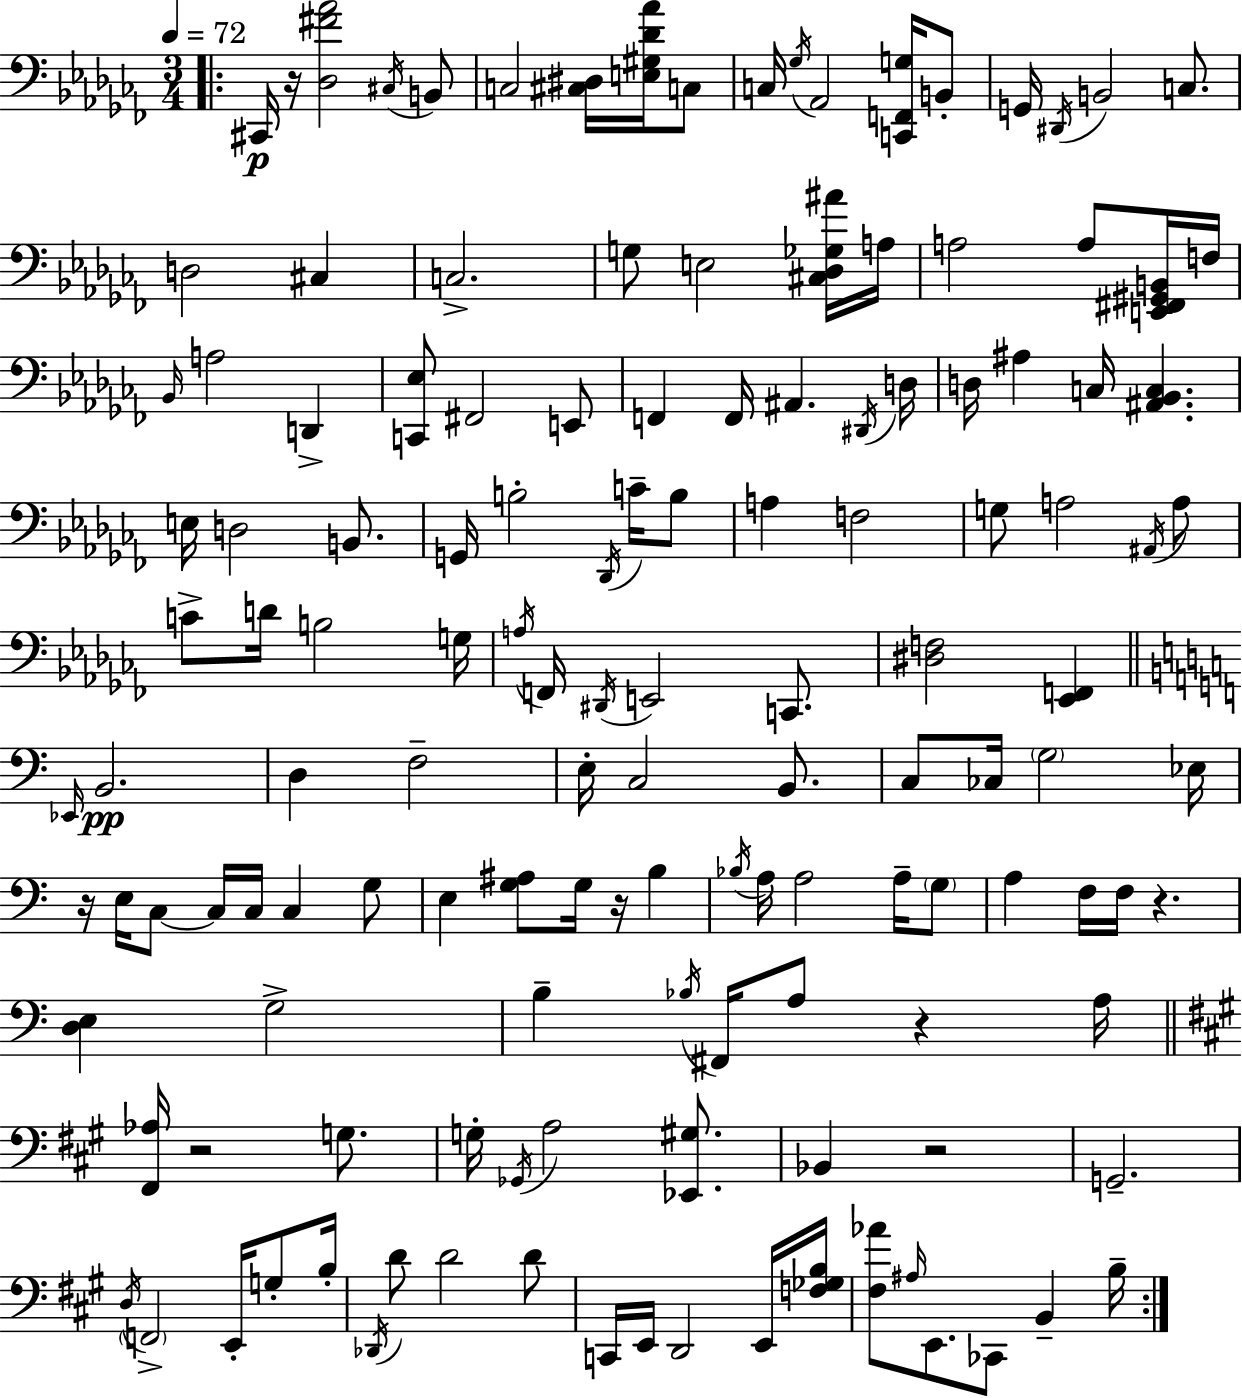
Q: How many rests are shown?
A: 7